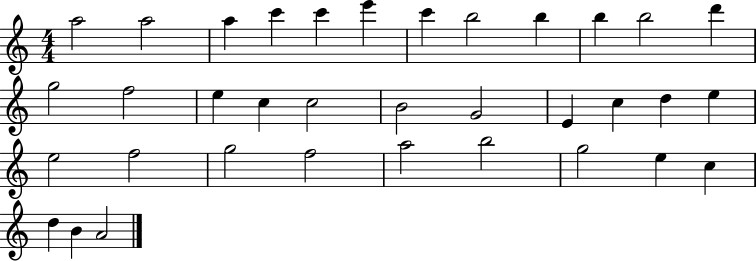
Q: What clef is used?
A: treble